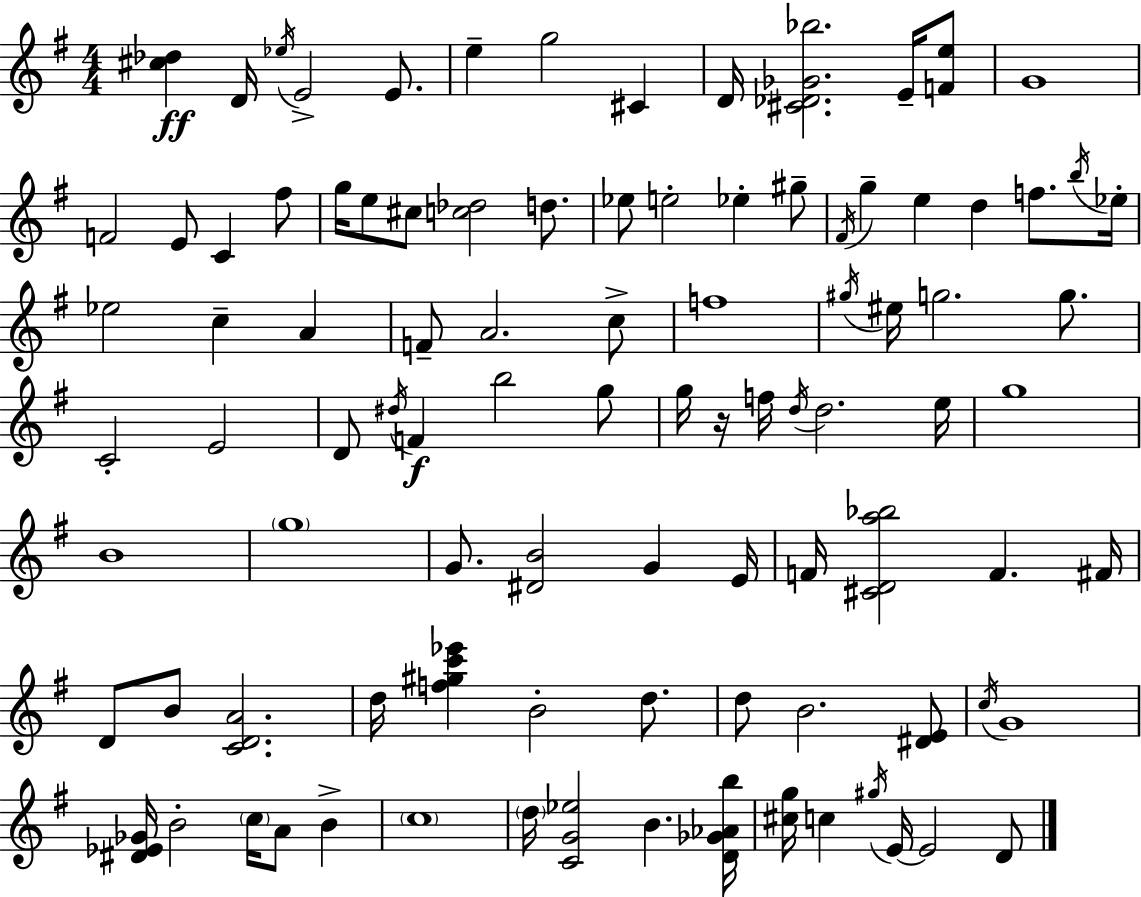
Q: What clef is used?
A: treble